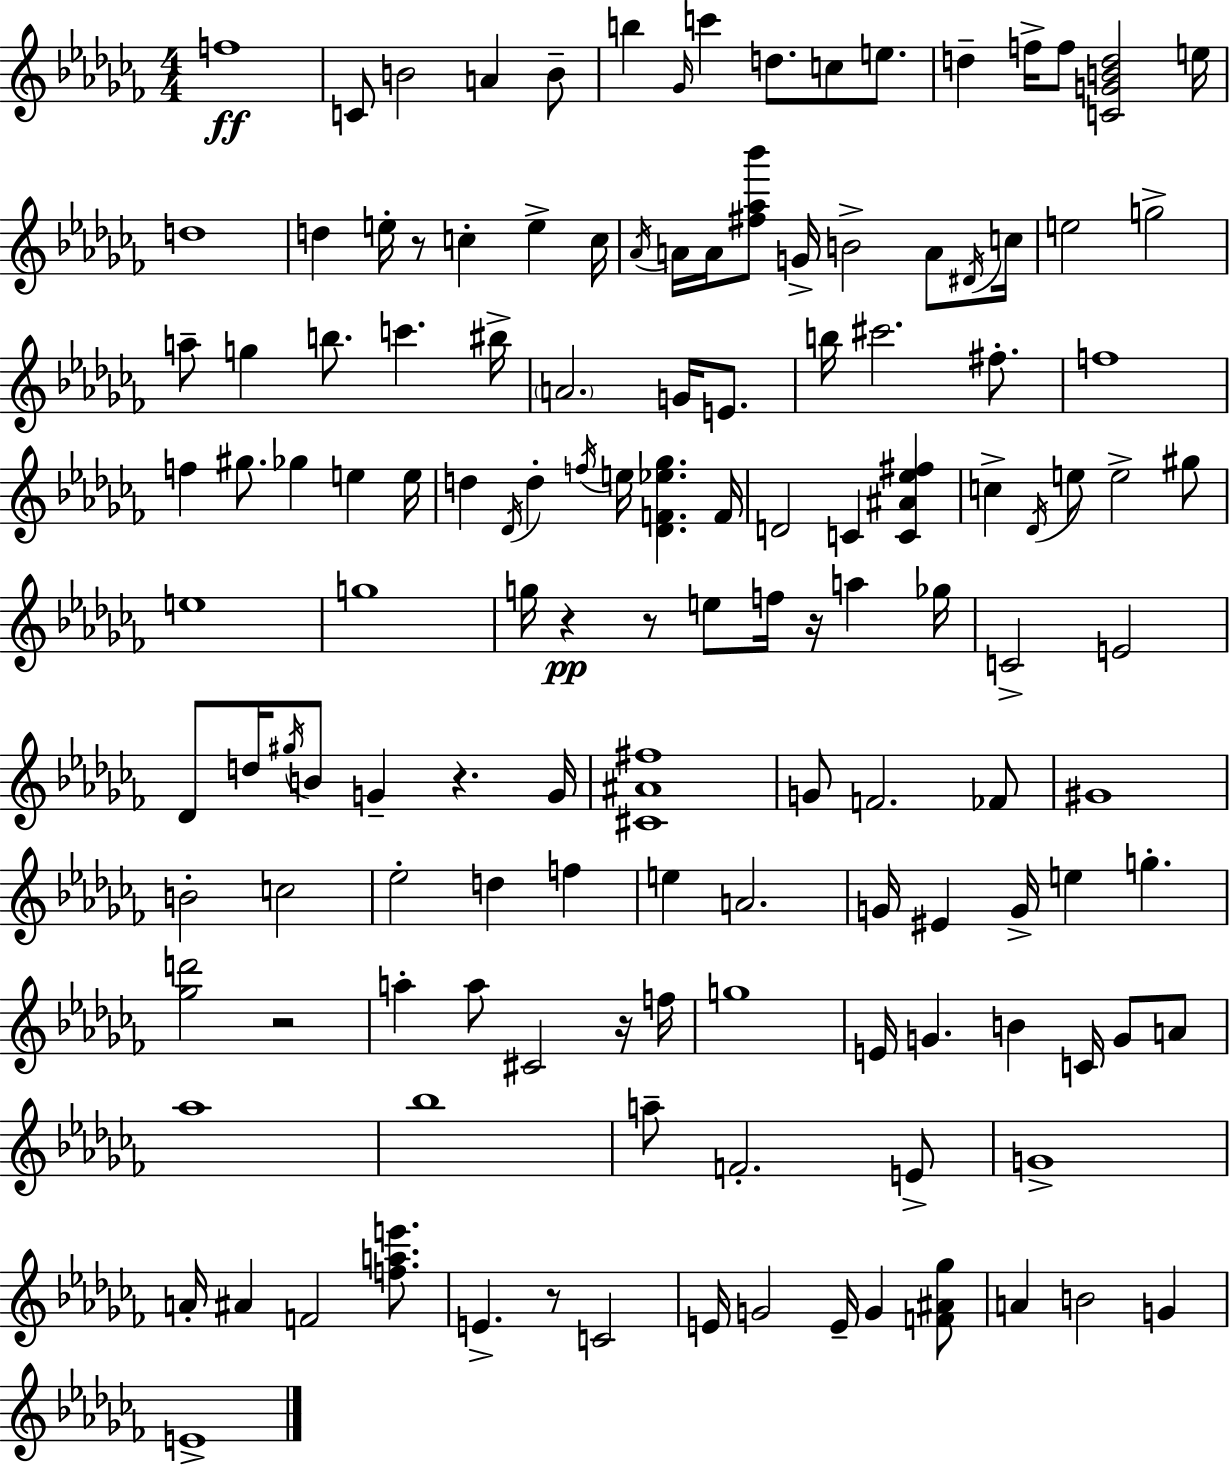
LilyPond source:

{
  \clef treble
  \numericTimeSignature
  \time 4/4
  \key aes \minor
  f''1\ff | c'8 b'2 a'4 b'8-- | b''4 \grace { ges'16 } c'''4 d''8. c''8 e''8. | d''4-- f''16-> f''8 <c' g' b' d''>2 e''16 | \break d''1 | d''4 e''16-. r8 c''4-. e''4-> c''16 | \acciaccatura { aes'16 } a'16 a'16 <fis'' aes'' bes'''>8 g'16-> b'2-> a'8 \acciaccatura { dis'16 } c''16 | e''2 g''2-> | \break a''8-- g''4 b''8. c'''4. bis''16-> | \parenthesize a'2. g'16 e'8. | b''16 cis'''2. fis''8.-. | f''1 | \break f''4 gis''8. ges''4 e''4 e''16 | d''4 \acciaccatura { des'16 } d''4-. \acciaccatura { f''16 } e''16 <des' f' ees'' ges''>4. f'16 | d'2 c'4 <c' ais' ees'' fis''>4 | c''4-> \acciaccatura { des'16 } e''8 e''2-> gis''8 | \break e''1 | g''1 | g''16 r4\pp r8 e''8 f''16 r16 a''4 ges''16 | c'2-> e'2 | \break des'8 d''16 \acciaccatura { gis''16 } b'8 g'4-- r4. g'16 | <cis' ais' fis''>1 | g'8 f'2. fes'8 | gis'1 | \break b'2-. c''2 | ees''2-. d''4 f''4 | e''4 a'2. | g'16 eis'4 g'16-> e''4 g''4.-. | \break <ges'' d'''>2 r2 | a''4-. a''8 cis'2 r16 f''16 | g''1 | e'16 g'4. b'4 c'16 g'8 a'8 | \break aes''1 | bes''1 | a''8-- f'2.-. e'8-> | g'1-> | \break a'16-. ais'4 f'2 <f'' a'' e'''>8. | e'4.-> r8 c'2 | e'16 g'2 e'16-- g'4 <f' ais' ges''>8 | a'4 b'2 g'4 | \break e'1-> | \bar "|."
}